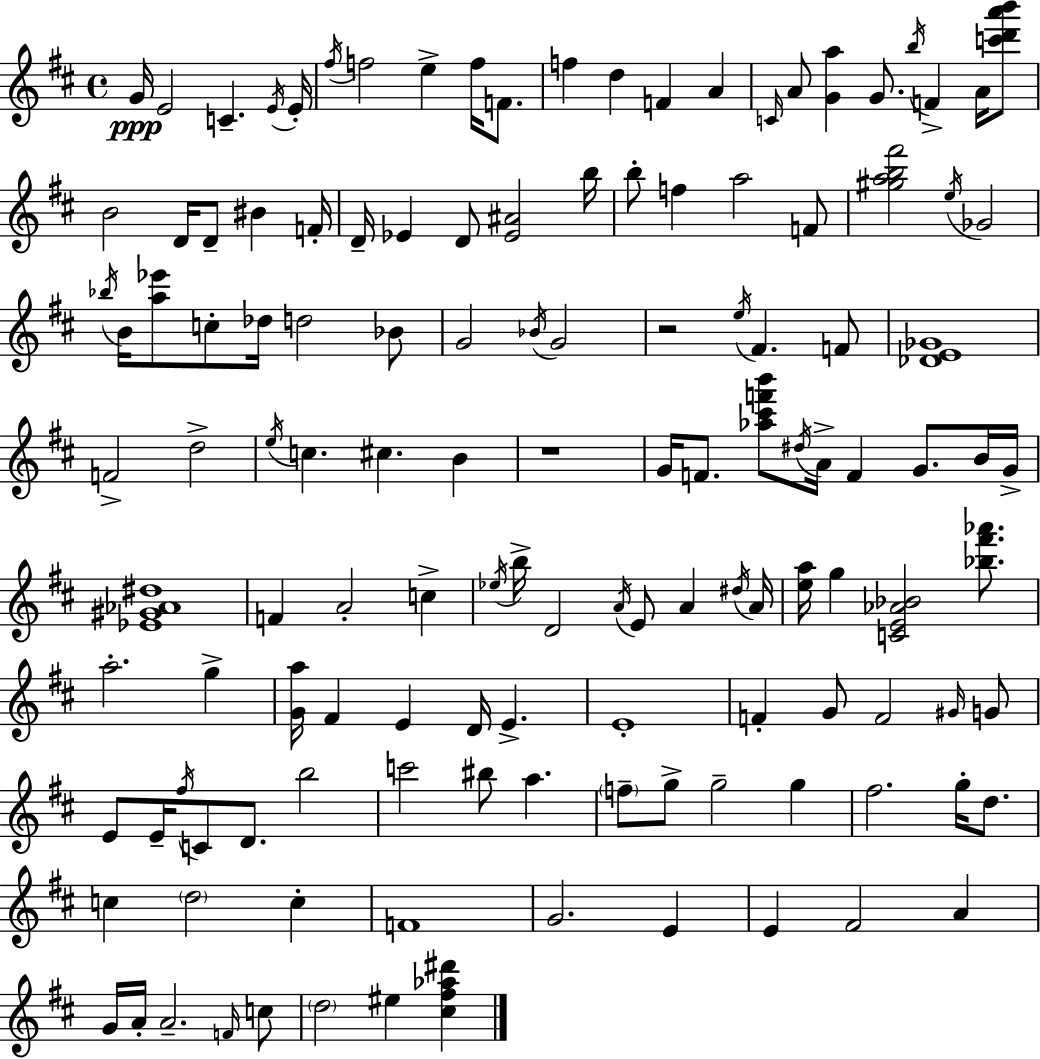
G4/s E4/h C4/q. {E4/s} E4/s {F#5/s} F5/h E5/q F5/s F4/e. F5/q D5/q F4/q A4/q {C4/s} A4/e [G4,A5]/q G4/e. {B5/s} F4/q A4/s [C6,D6,A6,B6]/e B4/h D4/s D4/e B#4/q F4/s D4/s Eb4/q D4/e [Eb4,A#4]/h B5/s B5/e F5/q A5/h F4/e [G#5,A5,B5,F#6]/h {E5/s} Gb4/h {Bb5/s} B4/s [A5,Eb6]/e C5/e Db5/s D5/h Bb4/e G4/h {Bb4/s} G4/h R/h {E5/s} F#4/q. F4/e [Db4,E4,Gb4]/w F4/h D5/h {E5/s} C5/q. C#5/q. B4/q R/w G4/s F4/e. [Ab5,C#6,F6,B6]/e {D#5/s} A4/s F4/q G4/e. B4/s G4/s [Eb4,G#4,Ab4,D#5]/w F4/q A4/h C5/q {Eb5/s} B5/s D4/h {A4/s} E4/e A4/q {D#5/s} A4/s [E5,A5]/s G5/q [C4,E4,Ab4,Bb4]/h [Bb5,F#6,Ab6]/e. A5/h. G5/q [G4,A5]/s F#4/q E4/q D4/s E4/q. E4/w F4/q G4/e F4/h {G#4/s} G4/e E4/e E4/s {F#5/s} C4/e D4/e. B5/h C6/h B#5/e A5/q. F5/e G5/e G5/h G5/q F#5/h. G5/s D5/e. C5/q D5/h C5/q F4/w G4/h. E4/q E4/q F#4/h A4/q G4/s A4/s A4/h. {F4/s} C5/e D5/h E#5/q [C#5,F#5,Ab5,D#6]/q